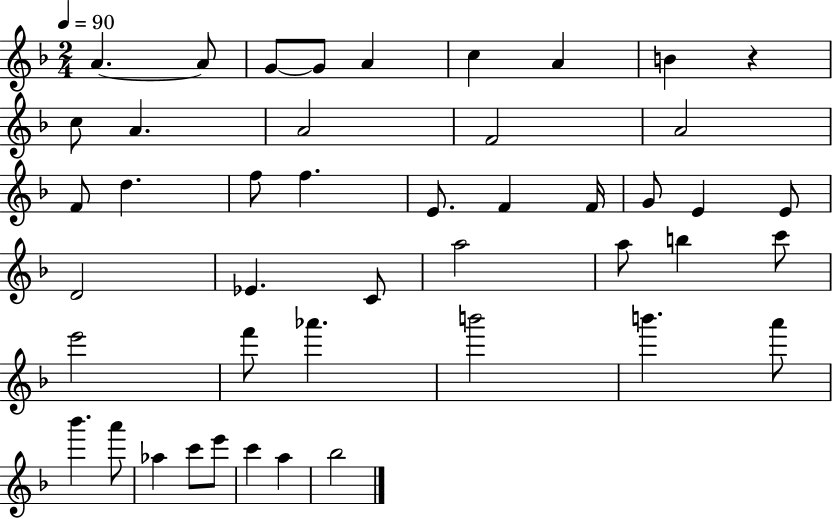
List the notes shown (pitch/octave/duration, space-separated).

A4/q. A4/e G4/e G4/e A4/q C5/q A4/q B4/q R/q C5/e A4/q. A4/h F4/h A4/h F4/e D5/q. F5/e F5/q. E4/e. F4/q F4/s G4/e E4/q E4/e D4/h Eb4/q. C4/e A5/h A5/e B5/q C6/e E6/h F6/e Ab6/q. B6/h B6/q. A6/e Bb6/q. A6/e Ab5/q C6/e E6/e C6/q A5/q Bb5/h